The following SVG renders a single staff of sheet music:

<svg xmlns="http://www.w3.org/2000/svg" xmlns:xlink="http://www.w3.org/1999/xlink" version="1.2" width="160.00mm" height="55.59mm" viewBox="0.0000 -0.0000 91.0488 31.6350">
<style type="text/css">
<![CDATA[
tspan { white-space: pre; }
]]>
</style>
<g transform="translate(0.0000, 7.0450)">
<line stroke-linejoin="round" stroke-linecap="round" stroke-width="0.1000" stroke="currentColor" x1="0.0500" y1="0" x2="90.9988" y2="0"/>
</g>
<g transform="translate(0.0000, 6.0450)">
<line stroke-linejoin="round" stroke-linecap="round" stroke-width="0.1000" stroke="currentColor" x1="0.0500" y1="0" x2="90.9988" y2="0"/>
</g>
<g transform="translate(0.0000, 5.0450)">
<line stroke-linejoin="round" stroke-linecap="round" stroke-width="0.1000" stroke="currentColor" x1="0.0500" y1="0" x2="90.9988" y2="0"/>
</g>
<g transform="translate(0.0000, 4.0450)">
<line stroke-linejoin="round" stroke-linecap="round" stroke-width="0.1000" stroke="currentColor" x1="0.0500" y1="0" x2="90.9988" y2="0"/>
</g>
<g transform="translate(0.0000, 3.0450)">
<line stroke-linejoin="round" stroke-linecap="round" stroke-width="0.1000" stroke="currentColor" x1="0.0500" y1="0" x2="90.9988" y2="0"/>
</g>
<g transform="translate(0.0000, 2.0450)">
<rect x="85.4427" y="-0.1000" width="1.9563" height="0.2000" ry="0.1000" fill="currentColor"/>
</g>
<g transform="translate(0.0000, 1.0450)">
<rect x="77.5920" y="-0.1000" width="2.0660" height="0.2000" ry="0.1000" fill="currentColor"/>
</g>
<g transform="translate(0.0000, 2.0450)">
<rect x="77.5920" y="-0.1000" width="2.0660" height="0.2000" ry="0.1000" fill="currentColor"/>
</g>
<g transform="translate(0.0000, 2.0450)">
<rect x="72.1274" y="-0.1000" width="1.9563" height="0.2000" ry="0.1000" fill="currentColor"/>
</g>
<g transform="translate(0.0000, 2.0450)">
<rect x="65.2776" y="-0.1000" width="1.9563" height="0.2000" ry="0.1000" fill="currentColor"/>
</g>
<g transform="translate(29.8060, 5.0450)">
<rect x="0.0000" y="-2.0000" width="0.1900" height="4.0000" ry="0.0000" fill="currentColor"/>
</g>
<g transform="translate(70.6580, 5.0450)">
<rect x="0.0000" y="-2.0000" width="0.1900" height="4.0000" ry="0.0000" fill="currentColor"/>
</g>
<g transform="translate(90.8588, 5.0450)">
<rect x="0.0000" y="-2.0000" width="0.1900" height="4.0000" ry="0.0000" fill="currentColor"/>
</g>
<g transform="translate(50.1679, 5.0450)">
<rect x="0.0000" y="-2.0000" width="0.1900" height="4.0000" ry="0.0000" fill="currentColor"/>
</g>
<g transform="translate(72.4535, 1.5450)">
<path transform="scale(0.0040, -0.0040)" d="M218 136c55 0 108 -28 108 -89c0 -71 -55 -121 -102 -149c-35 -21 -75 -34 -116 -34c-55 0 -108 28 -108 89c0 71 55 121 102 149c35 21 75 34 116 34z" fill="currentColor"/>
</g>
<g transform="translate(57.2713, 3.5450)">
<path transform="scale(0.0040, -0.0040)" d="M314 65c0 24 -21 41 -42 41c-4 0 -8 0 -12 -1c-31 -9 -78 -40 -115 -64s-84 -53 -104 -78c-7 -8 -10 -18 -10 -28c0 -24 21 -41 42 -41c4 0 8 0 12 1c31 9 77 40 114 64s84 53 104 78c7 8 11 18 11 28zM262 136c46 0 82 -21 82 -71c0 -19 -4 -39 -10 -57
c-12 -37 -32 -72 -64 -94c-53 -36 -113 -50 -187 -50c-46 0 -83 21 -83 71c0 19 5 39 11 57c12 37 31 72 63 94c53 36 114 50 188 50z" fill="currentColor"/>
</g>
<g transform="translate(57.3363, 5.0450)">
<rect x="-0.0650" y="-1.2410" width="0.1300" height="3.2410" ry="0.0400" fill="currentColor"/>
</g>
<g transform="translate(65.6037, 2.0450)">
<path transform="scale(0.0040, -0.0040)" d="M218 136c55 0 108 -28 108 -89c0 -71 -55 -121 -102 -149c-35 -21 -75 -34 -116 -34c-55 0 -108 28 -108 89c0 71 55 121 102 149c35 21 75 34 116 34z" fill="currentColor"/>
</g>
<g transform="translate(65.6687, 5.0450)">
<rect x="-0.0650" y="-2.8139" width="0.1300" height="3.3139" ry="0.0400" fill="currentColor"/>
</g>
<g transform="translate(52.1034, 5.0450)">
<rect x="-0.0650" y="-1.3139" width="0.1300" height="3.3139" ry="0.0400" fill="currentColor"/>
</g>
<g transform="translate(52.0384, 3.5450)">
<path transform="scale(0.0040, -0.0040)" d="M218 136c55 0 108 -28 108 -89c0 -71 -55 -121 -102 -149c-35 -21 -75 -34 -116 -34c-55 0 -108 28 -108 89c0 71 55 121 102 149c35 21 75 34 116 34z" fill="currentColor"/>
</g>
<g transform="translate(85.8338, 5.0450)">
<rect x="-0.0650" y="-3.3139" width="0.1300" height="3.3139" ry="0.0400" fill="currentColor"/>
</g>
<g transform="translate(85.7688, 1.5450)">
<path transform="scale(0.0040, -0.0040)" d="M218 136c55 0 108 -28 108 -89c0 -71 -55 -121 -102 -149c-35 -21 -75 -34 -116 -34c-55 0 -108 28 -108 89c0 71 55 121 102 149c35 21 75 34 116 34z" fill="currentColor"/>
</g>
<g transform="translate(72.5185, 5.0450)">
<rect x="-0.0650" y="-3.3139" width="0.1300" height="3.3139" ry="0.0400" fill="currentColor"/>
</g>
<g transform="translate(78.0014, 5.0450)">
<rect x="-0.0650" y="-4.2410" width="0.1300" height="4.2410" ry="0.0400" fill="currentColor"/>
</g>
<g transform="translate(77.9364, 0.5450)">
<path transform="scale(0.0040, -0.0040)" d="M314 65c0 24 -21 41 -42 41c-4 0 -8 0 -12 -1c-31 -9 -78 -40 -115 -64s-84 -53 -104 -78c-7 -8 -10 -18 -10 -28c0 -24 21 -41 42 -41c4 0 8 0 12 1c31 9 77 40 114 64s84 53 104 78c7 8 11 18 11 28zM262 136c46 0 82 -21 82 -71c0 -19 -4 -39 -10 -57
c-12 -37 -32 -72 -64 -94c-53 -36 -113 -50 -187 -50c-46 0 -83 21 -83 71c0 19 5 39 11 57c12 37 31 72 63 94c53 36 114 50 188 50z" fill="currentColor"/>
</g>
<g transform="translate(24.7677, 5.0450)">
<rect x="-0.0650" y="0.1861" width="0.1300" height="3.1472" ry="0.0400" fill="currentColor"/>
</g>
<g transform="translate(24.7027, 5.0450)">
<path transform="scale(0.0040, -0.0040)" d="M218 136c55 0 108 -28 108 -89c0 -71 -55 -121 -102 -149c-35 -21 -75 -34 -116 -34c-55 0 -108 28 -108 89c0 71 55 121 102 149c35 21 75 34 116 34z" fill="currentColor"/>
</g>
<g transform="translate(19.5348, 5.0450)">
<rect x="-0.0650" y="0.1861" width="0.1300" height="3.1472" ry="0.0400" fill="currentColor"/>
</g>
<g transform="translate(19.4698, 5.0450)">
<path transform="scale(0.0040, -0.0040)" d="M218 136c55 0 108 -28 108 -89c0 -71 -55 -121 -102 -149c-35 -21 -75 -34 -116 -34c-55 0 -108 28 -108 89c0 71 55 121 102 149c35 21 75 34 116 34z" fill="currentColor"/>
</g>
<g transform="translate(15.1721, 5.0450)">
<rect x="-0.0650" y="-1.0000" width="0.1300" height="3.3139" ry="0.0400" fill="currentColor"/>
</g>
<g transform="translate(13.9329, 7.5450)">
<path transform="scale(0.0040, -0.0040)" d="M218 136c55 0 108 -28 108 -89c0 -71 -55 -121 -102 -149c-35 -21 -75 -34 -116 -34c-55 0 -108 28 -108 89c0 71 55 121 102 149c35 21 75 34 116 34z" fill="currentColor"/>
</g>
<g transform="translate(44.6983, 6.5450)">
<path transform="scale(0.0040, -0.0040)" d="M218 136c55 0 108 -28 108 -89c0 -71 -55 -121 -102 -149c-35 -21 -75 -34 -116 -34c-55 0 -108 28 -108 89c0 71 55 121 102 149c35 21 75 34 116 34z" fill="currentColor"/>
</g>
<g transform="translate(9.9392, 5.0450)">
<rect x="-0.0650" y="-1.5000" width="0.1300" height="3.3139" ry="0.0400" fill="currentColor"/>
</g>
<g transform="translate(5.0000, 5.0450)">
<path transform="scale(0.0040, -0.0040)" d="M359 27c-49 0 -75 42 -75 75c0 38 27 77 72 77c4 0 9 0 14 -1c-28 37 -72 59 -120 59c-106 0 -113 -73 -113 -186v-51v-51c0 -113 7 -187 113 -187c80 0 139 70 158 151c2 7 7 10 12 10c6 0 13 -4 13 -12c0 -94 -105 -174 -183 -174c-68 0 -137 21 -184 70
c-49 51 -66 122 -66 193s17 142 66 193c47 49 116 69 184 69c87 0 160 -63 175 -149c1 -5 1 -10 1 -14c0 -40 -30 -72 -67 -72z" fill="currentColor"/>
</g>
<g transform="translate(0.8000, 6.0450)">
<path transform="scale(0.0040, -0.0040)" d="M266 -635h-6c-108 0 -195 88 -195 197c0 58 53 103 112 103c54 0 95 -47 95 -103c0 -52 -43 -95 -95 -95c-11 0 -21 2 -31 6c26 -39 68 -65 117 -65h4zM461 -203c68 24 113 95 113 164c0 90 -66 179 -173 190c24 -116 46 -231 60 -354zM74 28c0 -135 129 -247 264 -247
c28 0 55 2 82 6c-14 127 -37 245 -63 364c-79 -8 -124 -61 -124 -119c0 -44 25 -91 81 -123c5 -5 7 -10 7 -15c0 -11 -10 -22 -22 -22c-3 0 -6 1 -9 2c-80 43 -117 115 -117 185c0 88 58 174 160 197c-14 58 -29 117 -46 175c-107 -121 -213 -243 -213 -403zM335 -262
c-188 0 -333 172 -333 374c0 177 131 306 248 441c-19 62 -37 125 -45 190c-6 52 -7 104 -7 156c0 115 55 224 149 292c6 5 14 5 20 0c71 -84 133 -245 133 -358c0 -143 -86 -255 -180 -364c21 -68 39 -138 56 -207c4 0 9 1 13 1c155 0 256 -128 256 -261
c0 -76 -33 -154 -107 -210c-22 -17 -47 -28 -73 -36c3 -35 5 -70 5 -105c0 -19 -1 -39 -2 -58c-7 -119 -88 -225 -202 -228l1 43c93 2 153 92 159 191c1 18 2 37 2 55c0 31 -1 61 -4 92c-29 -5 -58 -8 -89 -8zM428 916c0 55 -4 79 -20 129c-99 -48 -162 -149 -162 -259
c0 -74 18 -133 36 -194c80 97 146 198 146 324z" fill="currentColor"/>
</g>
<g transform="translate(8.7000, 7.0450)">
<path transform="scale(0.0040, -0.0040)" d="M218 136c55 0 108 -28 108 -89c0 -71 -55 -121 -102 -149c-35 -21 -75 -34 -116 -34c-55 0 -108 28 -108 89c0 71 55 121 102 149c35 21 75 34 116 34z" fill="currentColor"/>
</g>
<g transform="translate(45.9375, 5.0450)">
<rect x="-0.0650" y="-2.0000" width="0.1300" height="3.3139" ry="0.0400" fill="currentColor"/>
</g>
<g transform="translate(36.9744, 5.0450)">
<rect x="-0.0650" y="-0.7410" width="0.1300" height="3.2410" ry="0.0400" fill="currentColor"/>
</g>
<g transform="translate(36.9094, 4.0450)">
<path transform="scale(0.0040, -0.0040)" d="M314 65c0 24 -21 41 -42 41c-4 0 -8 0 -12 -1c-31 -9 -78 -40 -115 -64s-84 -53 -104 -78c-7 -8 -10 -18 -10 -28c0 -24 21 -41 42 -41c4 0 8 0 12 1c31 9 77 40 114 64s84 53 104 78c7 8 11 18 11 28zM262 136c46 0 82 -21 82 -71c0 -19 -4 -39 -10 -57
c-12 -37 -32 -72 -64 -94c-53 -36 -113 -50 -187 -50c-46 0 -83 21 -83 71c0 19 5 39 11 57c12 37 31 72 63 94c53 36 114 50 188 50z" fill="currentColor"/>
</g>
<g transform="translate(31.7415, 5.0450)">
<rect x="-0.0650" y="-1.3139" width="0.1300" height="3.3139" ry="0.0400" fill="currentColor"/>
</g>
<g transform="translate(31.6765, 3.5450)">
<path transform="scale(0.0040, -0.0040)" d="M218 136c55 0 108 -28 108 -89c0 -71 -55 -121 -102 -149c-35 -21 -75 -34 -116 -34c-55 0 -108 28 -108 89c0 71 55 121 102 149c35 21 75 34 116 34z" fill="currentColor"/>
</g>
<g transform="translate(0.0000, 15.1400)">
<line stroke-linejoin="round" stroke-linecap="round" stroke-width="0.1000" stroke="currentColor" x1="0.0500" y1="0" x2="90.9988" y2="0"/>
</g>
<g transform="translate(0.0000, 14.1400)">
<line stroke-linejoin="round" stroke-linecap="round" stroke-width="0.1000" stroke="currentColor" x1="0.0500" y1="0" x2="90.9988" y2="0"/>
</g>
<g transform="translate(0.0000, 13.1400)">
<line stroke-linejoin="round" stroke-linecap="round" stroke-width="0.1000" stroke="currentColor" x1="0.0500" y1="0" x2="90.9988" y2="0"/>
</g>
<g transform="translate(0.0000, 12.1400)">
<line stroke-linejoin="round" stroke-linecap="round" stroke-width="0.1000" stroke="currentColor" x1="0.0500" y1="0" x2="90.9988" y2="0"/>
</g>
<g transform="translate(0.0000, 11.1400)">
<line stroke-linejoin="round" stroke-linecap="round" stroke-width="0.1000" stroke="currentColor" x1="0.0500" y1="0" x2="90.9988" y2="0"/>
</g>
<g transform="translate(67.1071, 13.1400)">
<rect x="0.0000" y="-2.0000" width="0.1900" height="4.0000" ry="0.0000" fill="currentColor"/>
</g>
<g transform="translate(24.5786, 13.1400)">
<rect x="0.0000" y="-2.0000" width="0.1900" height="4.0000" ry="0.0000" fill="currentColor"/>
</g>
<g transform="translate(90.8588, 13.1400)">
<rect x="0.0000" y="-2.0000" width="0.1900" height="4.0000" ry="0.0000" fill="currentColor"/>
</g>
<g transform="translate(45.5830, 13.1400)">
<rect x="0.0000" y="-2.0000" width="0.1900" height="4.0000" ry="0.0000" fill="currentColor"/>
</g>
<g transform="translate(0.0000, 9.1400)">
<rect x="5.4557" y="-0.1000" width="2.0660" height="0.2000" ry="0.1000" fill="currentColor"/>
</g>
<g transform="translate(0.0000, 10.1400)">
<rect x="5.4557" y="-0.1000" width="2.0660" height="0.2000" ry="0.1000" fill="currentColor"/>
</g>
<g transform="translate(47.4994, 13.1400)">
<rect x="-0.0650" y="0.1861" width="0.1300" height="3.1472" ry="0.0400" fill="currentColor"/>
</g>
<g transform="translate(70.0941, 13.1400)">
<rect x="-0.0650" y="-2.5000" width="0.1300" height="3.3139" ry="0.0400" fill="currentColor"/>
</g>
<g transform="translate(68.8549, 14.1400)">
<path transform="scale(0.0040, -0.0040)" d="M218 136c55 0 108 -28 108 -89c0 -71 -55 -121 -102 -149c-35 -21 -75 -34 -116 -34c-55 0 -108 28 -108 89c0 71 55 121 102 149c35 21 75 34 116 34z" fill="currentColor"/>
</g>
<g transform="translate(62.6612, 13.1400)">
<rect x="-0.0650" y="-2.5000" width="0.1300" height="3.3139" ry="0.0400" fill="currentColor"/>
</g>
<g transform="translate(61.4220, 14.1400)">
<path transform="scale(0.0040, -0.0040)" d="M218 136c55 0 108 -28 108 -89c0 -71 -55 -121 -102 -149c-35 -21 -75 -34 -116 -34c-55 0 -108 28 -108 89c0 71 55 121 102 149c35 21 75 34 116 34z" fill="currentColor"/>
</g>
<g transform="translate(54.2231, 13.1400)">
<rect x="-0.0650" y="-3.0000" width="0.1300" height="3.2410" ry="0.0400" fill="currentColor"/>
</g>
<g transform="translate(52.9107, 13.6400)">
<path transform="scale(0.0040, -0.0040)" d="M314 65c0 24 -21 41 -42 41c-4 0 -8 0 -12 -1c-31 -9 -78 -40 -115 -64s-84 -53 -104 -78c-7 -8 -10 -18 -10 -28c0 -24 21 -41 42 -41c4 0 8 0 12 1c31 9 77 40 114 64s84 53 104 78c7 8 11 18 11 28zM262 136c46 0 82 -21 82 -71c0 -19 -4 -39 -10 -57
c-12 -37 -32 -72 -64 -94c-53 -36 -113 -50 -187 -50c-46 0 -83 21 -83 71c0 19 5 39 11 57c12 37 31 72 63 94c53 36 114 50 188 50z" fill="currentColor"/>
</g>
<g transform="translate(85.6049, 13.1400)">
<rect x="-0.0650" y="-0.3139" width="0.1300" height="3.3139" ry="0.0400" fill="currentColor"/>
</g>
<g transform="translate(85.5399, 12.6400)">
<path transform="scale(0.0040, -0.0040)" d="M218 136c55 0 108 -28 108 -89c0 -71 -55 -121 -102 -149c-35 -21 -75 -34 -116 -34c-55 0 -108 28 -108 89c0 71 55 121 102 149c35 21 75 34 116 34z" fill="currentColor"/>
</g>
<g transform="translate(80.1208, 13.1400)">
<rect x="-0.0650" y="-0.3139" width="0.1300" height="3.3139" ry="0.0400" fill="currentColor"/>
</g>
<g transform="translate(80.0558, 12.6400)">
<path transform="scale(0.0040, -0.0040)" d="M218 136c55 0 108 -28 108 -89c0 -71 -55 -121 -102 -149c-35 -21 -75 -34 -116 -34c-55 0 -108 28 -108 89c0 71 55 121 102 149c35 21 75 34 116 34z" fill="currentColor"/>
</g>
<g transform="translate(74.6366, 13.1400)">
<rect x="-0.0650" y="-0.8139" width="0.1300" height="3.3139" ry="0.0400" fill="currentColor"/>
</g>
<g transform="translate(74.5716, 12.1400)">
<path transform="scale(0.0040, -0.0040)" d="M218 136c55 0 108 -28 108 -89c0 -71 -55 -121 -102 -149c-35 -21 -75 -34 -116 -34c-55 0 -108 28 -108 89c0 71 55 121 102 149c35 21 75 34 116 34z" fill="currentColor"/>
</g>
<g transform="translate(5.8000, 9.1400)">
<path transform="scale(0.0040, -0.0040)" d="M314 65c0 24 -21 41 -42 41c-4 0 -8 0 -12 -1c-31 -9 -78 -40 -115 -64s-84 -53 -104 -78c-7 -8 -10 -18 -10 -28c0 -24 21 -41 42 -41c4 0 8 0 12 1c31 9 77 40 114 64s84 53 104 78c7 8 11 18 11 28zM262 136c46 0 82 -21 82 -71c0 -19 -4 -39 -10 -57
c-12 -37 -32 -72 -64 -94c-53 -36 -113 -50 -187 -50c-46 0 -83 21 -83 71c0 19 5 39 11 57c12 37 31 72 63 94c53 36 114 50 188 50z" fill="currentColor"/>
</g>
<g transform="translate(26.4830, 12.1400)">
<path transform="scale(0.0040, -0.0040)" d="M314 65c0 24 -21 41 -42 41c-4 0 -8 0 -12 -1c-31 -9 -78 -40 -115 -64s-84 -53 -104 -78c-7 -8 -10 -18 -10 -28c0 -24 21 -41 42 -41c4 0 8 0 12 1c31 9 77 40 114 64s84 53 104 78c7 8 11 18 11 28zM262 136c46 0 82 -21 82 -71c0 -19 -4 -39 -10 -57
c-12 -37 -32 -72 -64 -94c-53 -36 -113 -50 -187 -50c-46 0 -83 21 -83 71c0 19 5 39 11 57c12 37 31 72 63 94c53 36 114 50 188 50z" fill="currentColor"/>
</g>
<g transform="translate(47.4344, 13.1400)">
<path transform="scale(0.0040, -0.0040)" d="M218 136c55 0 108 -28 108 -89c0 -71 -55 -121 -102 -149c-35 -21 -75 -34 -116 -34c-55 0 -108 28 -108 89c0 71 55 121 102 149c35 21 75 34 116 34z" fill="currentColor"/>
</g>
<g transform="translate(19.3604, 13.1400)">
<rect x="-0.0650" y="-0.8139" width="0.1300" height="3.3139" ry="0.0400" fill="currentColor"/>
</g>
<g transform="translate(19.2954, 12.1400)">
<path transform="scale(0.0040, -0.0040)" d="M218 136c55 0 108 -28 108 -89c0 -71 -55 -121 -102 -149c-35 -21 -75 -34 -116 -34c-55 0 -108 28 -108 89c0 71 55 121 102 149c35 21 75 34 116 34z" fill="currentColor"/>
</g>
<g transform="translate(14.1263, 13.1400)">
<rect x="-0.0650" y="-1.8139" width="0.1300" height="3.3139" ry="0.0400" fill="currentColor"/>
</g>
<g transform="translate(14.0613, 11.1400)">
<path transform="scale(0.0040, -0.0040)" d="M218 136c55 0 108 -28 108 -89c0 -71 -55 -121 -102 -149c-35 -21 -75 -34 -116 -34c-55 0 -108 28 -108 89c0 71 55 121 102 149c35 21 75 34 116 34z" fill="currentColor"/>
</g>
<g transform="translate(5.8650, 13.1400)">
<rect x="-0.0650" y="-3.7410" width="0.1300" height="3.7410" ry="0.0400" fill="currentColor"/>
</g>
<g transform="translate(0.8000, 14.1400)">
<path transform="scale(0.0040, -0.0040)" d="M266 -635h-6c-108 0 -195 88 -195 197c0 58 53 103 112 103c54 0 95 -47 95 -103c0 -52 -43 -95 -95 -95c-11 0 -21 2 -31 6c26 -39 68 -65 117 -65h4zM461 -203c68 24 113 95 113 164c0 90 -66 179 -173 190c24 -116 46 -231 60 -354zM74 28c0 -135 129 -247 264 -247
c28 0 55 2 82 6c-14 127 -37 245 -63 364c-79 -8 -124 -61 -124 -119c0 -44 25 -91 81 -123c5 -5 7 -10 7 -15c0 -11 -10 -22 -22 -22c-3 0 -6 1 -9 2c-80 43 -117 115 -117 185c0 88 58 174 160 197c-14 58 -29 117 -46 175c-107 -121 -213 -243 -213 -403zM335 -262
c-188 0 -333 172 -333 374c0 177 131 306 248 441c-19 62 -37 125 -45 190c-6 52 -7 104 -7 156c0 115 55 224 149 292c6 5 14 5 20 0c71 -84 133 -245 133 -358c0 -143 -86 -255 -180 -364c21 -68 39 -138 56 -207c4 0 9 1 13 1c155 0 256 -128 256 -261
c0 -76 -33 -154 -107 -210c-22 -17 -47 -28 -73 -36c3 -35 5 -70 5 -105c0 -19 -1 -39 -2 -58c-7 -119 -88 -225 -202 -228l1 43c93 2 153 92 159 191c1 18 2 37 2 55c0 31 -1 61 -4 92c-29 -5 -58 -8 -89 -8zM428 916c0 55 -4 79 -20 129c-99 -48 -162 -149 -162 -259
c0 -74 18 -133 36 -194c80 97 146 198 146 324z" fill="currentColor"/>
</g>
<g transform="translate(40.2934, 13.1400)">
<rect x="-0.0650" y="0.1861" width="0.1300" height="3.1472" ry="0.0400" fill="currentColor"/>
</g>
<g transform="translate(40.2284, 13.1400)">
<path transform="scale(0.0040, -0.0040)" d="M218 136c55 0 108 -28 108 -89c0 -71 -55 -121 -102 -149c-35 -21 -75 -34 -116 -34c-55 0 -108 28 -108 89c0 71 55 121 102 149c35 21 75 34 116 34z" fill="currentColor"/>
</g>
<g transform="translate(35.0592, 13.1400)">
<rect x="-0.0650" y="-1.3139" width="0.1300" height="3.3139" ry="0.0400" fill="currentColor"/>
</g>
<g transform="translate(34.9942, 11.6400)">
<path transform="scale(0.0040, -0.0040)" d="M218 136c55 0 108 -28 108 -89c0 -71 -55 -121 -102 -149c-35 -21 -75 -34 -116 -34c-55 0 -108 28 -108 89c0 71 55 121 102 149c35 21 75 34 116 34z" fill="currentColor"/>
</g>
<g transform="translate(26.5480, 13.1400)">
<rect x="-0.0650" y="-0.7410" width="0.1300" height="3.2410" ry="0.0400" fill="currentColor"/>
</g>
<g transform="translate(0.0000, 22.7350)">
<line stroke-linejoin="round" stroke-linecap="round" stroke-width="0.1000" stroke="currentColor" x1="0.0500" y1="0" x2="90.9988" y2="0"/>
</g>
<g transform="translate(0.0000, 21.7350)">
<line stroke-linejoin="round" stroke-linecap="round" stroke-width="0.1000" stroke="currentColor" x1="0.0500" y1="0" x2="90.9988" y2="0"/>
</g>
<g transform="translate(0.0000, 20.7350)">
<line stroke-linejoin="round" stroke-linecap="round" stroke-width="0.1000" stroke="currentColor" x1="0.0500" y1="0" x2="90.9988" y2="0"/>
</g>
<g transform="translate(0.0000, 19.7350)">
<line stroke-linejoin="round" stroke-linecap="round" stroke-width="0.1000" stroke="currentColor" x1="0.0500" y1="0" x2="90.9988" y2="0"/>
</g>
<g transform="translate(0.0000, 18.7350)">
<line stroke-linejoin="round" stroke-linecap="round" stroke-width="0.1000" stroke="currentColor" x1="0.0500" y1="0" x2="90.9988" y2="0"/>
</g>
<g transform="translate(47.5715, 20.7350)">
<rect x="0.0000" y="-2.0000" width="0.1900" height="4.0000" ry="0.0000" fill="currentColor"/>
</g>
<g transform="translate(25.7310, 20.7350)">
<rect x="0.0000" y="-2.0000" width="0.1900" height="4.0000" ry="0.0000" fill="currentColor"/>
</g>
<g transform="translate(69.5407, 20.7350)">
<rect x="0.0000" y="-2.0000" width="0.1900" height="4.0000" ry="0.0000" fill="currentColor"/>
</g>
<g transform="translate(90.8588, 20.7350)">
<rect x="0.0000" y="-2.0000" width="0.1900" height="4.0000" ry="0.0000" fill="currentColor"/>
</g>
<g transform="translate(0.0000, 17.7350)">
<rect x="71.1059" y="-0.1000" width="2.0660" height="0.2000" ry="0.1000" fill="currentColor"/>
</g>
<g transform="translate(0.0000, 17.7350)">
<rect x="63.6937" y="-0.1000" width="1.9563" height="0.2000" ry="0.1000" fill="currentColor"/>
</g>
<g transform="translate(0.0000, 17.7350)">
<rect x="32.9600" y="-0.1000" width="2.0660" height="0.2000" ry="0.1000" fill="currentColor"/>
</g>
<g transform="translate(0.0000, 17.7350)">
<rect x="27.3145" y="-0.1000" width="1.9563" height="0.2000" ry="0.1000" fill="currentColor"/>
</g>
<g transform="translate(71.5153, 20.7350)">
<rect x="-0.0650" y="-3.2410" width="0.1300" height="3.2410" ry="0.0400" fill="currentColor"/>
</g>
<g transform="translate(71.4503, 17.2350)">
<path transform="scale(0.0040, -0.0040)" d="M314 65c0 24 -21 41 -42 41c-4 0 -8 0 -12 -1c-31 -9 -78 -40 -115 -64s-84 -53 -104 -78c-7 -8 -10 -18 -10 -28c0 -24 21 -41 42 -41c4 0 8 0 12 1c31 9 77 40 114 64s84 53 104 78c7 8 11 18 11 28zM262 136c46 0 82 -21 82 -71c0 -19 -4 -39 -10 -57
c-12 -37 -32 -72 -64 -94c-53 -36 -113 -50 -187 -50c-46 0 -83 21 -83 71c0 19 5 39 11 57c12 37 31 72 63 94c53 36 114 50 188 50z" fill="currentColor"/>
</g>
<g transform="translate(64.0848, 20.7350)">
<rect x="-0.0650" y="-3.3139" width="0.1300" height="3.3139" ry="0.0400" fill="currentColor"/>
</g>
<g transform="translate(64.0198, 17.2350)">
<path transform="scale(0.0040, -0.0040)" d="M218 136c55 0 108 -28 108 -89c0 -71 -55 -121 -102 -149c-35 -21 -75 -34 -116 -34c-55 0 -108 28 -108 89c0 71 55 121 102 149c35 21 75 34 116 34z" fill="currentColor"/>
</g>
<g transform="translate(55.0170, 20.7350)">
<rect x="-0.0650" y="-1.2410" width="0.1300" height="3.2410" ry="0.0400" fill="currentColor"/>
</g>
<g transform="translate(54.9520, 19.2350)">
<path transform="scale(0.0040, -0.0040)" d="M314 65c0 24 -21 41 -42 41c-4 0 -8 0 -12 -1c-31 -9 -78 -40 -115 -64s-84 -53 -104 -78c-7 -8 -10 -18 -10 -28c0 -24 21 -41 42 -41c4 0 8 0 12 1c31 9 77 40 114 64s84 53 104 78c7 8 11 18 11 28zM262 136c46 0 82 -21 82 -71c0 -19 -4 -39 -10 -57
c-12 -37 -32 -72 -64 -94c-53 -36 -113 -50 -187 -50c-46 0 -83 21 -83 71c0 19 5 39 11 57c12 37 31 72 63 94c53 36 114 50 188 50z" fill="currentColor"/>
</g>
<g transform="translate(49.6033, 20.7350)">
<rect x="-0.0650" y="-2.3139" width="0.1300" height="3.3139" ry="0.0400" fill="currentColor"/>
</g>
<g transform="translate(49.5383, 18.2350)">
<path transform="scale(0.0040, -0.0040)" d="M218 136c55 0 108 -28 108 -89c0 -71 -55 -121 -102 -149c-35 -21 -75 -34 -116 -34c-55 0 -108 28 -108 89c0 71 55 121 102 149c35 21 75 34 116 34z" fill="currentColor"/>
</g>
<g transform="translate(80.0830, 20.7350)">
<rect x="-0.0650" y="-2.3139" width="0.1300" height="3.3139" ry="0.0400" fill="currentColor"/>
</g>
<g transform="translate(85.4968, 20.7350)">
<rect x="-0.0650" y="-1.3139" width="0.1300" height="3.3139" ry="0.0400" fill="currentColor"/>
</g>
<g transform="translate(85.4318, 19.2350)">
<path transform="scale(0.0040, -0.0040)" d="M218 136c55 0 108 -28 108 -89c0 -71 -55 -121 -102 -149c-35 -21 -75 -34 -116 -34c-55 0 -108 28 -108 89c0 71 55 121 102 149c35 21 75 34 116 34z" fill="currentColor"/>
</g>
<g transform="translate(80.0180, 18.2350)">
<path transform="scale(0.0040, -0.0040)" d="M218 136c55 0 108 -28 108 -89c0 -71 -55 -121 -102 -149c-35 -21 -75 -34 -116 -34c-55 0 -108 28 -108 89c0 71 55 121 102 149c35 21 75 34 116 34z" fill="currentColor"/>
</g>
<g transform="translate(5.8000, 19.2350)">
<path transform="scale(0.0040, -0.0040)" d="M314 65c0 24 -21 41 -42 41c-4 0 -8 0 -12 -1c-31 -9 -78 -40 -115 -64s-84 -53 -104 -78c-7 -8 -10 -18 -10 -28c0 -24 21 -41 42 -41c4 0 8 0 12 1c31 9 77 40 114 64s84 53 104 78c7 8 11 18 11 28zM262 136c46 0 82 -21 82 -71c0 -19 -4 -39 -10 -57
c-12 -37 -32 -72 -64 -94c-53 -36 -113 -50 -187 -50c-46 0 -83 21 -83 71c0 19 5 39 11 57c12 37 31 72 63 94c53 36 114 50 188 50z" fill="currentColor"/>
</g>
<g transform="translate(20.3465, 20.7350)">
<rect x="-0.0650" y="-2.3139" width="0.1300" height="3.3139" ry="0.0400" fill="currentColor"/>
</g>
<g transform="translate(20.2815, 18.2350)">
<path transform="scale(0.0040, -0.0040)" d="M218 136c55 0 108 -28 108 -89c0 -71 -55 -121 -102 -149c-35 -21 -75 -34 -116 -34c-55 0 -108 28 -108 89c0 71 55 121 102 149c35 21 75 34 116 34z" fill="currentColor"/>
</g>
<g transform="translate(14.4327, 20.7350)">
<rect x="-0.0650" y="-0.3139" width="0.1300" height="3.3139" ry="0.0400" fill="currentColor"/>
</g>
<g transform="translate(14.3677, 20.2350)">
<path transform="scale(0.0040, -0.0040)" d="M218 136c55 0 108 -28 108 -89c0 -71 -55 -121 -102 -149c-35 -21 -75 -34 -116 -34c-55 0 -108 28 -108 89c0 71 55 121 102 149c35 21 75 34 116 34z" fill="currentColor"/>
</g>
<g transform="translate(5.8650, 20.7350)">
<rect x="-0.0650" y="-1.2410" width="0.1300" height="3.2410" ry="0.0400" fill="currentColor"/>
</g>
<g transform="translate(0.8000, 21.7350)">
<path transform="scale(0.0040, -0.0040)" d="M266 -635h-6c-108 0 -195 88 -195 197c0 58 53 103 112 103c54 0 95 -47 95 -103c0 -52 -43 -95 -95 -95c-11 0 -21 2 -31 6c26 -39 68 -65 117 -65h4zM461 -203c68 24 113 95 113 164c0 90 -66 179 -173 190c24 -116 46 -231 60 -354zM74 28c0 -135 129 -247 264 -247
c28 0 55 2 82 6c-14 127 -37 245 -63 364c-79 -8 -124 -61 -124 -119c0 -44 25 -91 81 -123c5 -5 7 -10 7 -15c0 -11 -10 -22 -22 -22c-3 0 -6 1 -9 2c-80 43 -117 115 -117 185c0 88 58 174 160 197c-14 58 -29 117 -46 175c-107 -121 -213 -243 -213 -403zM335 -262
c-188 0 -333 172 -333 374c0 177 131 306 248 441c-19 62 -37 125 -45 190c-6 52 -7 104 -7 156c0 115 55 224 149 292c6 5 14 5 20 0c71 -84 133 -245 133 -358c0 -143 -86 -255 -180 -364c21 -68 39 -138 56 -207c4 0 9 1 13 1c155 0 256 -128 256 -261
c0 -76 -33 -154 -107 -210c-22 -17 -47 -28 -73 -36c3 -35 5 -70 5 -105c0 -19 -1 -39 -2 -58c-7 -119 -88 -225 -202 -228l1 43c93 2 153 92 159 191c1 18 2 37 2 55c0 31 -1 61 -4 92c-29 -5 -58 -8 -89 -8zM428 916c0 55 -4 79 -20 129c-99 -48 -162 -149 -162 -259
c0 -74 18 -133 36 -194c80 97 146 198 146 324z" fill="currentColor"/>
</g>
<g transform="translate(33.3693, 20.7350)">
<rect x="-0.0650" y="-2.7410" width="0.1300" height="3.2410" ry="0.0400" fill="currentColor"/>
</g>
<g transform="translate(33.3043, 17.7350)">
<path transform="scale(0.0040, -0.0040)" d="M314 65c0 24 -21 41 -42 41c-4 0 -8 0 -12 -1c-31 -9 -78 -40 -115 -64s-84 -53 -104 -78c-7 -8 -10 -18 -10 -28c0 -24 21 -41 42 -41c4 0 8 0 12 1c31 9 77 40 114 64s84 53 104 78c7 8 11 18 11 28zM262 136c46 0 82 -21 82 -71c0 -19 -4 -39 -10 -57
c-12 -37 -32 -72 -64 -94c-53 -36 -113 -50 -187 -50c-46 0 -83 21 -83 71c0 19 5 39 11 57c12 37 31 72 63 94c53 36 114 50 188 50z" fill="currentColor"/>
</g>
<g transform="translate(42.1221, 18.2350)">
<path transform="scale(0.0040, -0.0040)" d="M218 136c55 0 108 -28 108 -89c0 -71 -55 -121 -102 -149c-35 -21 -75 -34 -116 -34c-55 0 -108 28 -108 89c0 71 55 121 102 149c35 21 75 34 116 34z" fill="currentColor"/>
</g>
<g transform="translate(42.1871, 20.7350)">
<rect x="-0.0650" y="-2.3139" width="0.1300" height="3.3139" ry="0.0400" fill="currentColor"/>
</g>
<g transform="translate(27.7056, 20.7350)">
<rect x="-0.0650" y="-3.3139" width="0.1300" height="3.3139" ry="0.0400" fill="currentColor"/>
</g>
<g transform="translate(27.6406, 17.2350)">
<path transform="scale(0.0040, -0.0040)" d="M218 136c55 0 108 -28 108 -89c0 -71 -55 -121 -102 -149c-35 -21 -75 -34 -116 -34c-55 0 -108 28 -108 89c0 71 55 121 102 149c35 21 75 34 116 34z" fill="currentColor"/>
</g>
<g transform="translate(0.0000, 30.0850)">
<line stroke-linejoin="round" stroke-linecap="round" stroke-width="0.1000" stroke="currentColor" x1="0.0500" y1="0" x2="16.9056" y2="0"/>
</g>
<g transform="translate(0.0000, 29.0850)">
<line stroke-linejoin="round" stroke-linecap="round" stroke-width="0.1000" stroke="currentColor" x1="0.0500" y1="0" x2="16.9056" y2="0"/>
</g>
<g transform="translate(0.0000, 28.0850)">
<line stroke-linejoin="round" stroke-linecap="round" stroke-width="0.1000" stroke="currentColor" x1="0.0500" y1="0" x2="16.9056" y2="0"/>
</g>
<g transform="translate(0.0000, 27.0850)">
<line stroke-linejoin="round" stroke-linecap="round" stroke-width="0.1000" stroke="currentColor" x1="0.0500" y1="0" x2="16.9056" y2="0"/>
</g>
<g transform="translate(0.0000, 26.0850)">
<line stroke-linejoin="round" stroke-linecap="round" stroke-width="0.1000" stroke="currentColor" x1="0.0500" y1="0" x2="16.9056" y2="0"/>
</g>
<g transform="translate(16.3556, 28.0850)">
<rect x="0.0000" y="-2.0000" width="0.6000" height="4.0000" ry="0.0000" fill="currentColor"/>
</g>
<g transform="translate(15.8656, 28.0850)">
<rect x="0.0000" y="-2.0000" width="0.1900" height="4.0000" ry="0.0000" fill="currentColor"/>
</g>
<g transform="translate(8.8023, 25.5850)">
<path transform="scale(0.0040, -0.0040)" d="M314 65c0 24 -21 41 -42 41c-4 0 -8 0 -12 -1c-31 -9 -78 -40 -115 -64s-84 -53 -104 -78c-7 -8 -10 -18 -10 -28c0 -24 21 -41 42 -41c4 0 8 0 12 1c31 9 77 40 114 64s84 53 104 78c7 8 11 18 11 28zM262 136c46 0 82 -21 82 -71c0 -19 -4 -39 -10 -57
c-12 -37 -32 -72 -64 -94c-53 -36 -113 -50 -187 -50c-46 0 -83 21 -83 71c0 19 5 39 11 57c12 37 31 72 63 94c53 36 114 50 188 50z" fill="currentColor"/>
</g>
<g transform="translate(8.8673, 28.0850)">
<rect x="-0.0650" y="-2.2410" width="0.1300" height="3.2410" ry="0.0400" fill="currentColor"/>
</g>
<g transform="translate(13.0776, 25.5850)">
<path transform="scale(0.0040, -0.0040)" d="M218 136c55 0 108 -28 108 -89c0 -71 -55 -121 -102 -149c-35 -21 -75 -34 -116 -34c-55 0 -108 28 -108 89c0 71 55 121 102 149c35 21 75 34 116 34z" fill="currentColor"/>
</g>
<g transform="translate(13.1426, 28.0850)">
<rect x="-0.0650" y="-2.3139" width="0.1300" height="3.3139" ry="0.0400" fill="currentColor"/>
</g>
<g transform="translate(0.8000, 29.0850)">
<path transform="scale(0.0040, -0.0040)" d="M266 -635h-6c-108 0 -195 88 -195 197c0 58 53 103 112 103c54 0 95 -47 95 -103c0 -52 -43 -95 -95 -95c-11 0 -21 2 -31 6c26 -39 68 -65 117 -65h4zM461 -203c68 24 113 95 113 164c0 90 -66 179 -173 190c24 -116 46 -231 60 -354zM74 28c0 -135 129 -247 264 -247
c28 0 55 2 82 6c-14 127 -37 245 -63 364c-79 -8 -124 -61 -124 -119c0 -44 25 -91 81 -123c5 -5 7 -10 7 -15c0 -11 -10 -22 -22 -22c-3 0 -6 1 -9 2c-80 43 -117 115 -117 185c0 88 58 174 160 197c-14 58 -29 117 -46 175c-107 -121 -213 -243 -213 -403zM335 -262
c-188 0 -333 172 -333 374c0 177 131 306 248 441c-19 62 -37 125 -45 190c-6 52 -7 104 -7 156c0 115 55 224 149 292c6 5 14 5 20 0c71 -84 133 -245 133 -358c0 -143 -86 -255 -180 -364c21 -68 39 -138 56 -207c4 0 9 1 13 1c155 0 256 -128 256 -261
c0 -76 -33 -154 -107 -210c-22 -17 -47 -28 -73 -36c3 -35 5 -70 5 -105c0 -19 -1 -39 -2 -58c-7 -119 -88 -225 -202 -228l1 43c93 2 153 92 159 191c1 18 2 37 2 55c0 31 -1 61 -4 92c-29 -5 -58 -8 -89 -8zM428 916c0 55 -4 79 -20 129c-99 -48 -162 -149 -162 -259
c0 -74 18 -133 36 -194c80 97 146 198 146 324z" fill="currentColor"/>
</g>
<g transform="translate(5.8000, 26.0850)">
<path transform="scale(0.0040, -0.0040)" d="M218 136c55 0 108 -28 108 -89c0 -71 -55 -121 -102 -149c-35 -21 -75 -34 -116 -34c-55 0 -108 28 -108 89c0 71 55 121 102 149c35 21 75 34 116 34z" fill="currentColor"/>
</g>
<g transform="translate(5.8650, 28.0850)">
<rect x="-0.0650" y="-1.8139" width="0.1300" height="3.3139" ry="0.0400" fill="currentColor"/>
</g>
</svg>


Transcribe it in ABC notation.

X:1
T:
M:C
L:1/8
K:C
E2 D2 B2 B2 | e2 d4 F2 | e2 e4 a2 | b2 d'4 b2 |
c'4 f2 d2 | d4 e2 B2 | B2 A4 G2 | G2 d2 c2 c2 |
e4 c2 g2 | b2 a4 g2 | g2 e4 b2 | b4 g2 e2 |
f2 g4 g2 |]